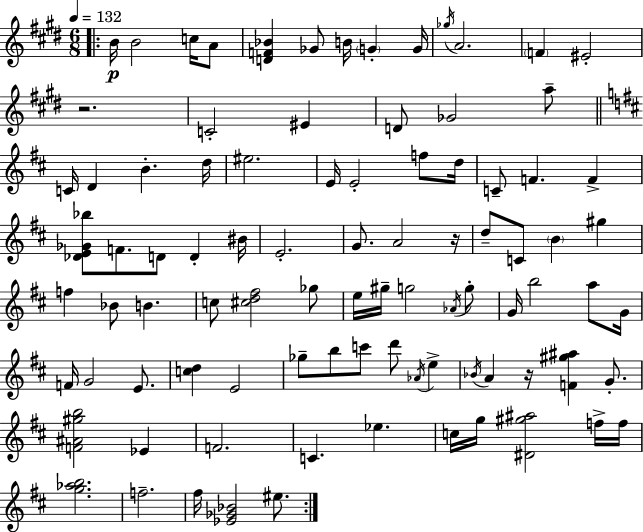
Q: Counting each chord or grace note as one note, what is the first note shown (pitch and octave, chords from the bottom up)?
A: B4